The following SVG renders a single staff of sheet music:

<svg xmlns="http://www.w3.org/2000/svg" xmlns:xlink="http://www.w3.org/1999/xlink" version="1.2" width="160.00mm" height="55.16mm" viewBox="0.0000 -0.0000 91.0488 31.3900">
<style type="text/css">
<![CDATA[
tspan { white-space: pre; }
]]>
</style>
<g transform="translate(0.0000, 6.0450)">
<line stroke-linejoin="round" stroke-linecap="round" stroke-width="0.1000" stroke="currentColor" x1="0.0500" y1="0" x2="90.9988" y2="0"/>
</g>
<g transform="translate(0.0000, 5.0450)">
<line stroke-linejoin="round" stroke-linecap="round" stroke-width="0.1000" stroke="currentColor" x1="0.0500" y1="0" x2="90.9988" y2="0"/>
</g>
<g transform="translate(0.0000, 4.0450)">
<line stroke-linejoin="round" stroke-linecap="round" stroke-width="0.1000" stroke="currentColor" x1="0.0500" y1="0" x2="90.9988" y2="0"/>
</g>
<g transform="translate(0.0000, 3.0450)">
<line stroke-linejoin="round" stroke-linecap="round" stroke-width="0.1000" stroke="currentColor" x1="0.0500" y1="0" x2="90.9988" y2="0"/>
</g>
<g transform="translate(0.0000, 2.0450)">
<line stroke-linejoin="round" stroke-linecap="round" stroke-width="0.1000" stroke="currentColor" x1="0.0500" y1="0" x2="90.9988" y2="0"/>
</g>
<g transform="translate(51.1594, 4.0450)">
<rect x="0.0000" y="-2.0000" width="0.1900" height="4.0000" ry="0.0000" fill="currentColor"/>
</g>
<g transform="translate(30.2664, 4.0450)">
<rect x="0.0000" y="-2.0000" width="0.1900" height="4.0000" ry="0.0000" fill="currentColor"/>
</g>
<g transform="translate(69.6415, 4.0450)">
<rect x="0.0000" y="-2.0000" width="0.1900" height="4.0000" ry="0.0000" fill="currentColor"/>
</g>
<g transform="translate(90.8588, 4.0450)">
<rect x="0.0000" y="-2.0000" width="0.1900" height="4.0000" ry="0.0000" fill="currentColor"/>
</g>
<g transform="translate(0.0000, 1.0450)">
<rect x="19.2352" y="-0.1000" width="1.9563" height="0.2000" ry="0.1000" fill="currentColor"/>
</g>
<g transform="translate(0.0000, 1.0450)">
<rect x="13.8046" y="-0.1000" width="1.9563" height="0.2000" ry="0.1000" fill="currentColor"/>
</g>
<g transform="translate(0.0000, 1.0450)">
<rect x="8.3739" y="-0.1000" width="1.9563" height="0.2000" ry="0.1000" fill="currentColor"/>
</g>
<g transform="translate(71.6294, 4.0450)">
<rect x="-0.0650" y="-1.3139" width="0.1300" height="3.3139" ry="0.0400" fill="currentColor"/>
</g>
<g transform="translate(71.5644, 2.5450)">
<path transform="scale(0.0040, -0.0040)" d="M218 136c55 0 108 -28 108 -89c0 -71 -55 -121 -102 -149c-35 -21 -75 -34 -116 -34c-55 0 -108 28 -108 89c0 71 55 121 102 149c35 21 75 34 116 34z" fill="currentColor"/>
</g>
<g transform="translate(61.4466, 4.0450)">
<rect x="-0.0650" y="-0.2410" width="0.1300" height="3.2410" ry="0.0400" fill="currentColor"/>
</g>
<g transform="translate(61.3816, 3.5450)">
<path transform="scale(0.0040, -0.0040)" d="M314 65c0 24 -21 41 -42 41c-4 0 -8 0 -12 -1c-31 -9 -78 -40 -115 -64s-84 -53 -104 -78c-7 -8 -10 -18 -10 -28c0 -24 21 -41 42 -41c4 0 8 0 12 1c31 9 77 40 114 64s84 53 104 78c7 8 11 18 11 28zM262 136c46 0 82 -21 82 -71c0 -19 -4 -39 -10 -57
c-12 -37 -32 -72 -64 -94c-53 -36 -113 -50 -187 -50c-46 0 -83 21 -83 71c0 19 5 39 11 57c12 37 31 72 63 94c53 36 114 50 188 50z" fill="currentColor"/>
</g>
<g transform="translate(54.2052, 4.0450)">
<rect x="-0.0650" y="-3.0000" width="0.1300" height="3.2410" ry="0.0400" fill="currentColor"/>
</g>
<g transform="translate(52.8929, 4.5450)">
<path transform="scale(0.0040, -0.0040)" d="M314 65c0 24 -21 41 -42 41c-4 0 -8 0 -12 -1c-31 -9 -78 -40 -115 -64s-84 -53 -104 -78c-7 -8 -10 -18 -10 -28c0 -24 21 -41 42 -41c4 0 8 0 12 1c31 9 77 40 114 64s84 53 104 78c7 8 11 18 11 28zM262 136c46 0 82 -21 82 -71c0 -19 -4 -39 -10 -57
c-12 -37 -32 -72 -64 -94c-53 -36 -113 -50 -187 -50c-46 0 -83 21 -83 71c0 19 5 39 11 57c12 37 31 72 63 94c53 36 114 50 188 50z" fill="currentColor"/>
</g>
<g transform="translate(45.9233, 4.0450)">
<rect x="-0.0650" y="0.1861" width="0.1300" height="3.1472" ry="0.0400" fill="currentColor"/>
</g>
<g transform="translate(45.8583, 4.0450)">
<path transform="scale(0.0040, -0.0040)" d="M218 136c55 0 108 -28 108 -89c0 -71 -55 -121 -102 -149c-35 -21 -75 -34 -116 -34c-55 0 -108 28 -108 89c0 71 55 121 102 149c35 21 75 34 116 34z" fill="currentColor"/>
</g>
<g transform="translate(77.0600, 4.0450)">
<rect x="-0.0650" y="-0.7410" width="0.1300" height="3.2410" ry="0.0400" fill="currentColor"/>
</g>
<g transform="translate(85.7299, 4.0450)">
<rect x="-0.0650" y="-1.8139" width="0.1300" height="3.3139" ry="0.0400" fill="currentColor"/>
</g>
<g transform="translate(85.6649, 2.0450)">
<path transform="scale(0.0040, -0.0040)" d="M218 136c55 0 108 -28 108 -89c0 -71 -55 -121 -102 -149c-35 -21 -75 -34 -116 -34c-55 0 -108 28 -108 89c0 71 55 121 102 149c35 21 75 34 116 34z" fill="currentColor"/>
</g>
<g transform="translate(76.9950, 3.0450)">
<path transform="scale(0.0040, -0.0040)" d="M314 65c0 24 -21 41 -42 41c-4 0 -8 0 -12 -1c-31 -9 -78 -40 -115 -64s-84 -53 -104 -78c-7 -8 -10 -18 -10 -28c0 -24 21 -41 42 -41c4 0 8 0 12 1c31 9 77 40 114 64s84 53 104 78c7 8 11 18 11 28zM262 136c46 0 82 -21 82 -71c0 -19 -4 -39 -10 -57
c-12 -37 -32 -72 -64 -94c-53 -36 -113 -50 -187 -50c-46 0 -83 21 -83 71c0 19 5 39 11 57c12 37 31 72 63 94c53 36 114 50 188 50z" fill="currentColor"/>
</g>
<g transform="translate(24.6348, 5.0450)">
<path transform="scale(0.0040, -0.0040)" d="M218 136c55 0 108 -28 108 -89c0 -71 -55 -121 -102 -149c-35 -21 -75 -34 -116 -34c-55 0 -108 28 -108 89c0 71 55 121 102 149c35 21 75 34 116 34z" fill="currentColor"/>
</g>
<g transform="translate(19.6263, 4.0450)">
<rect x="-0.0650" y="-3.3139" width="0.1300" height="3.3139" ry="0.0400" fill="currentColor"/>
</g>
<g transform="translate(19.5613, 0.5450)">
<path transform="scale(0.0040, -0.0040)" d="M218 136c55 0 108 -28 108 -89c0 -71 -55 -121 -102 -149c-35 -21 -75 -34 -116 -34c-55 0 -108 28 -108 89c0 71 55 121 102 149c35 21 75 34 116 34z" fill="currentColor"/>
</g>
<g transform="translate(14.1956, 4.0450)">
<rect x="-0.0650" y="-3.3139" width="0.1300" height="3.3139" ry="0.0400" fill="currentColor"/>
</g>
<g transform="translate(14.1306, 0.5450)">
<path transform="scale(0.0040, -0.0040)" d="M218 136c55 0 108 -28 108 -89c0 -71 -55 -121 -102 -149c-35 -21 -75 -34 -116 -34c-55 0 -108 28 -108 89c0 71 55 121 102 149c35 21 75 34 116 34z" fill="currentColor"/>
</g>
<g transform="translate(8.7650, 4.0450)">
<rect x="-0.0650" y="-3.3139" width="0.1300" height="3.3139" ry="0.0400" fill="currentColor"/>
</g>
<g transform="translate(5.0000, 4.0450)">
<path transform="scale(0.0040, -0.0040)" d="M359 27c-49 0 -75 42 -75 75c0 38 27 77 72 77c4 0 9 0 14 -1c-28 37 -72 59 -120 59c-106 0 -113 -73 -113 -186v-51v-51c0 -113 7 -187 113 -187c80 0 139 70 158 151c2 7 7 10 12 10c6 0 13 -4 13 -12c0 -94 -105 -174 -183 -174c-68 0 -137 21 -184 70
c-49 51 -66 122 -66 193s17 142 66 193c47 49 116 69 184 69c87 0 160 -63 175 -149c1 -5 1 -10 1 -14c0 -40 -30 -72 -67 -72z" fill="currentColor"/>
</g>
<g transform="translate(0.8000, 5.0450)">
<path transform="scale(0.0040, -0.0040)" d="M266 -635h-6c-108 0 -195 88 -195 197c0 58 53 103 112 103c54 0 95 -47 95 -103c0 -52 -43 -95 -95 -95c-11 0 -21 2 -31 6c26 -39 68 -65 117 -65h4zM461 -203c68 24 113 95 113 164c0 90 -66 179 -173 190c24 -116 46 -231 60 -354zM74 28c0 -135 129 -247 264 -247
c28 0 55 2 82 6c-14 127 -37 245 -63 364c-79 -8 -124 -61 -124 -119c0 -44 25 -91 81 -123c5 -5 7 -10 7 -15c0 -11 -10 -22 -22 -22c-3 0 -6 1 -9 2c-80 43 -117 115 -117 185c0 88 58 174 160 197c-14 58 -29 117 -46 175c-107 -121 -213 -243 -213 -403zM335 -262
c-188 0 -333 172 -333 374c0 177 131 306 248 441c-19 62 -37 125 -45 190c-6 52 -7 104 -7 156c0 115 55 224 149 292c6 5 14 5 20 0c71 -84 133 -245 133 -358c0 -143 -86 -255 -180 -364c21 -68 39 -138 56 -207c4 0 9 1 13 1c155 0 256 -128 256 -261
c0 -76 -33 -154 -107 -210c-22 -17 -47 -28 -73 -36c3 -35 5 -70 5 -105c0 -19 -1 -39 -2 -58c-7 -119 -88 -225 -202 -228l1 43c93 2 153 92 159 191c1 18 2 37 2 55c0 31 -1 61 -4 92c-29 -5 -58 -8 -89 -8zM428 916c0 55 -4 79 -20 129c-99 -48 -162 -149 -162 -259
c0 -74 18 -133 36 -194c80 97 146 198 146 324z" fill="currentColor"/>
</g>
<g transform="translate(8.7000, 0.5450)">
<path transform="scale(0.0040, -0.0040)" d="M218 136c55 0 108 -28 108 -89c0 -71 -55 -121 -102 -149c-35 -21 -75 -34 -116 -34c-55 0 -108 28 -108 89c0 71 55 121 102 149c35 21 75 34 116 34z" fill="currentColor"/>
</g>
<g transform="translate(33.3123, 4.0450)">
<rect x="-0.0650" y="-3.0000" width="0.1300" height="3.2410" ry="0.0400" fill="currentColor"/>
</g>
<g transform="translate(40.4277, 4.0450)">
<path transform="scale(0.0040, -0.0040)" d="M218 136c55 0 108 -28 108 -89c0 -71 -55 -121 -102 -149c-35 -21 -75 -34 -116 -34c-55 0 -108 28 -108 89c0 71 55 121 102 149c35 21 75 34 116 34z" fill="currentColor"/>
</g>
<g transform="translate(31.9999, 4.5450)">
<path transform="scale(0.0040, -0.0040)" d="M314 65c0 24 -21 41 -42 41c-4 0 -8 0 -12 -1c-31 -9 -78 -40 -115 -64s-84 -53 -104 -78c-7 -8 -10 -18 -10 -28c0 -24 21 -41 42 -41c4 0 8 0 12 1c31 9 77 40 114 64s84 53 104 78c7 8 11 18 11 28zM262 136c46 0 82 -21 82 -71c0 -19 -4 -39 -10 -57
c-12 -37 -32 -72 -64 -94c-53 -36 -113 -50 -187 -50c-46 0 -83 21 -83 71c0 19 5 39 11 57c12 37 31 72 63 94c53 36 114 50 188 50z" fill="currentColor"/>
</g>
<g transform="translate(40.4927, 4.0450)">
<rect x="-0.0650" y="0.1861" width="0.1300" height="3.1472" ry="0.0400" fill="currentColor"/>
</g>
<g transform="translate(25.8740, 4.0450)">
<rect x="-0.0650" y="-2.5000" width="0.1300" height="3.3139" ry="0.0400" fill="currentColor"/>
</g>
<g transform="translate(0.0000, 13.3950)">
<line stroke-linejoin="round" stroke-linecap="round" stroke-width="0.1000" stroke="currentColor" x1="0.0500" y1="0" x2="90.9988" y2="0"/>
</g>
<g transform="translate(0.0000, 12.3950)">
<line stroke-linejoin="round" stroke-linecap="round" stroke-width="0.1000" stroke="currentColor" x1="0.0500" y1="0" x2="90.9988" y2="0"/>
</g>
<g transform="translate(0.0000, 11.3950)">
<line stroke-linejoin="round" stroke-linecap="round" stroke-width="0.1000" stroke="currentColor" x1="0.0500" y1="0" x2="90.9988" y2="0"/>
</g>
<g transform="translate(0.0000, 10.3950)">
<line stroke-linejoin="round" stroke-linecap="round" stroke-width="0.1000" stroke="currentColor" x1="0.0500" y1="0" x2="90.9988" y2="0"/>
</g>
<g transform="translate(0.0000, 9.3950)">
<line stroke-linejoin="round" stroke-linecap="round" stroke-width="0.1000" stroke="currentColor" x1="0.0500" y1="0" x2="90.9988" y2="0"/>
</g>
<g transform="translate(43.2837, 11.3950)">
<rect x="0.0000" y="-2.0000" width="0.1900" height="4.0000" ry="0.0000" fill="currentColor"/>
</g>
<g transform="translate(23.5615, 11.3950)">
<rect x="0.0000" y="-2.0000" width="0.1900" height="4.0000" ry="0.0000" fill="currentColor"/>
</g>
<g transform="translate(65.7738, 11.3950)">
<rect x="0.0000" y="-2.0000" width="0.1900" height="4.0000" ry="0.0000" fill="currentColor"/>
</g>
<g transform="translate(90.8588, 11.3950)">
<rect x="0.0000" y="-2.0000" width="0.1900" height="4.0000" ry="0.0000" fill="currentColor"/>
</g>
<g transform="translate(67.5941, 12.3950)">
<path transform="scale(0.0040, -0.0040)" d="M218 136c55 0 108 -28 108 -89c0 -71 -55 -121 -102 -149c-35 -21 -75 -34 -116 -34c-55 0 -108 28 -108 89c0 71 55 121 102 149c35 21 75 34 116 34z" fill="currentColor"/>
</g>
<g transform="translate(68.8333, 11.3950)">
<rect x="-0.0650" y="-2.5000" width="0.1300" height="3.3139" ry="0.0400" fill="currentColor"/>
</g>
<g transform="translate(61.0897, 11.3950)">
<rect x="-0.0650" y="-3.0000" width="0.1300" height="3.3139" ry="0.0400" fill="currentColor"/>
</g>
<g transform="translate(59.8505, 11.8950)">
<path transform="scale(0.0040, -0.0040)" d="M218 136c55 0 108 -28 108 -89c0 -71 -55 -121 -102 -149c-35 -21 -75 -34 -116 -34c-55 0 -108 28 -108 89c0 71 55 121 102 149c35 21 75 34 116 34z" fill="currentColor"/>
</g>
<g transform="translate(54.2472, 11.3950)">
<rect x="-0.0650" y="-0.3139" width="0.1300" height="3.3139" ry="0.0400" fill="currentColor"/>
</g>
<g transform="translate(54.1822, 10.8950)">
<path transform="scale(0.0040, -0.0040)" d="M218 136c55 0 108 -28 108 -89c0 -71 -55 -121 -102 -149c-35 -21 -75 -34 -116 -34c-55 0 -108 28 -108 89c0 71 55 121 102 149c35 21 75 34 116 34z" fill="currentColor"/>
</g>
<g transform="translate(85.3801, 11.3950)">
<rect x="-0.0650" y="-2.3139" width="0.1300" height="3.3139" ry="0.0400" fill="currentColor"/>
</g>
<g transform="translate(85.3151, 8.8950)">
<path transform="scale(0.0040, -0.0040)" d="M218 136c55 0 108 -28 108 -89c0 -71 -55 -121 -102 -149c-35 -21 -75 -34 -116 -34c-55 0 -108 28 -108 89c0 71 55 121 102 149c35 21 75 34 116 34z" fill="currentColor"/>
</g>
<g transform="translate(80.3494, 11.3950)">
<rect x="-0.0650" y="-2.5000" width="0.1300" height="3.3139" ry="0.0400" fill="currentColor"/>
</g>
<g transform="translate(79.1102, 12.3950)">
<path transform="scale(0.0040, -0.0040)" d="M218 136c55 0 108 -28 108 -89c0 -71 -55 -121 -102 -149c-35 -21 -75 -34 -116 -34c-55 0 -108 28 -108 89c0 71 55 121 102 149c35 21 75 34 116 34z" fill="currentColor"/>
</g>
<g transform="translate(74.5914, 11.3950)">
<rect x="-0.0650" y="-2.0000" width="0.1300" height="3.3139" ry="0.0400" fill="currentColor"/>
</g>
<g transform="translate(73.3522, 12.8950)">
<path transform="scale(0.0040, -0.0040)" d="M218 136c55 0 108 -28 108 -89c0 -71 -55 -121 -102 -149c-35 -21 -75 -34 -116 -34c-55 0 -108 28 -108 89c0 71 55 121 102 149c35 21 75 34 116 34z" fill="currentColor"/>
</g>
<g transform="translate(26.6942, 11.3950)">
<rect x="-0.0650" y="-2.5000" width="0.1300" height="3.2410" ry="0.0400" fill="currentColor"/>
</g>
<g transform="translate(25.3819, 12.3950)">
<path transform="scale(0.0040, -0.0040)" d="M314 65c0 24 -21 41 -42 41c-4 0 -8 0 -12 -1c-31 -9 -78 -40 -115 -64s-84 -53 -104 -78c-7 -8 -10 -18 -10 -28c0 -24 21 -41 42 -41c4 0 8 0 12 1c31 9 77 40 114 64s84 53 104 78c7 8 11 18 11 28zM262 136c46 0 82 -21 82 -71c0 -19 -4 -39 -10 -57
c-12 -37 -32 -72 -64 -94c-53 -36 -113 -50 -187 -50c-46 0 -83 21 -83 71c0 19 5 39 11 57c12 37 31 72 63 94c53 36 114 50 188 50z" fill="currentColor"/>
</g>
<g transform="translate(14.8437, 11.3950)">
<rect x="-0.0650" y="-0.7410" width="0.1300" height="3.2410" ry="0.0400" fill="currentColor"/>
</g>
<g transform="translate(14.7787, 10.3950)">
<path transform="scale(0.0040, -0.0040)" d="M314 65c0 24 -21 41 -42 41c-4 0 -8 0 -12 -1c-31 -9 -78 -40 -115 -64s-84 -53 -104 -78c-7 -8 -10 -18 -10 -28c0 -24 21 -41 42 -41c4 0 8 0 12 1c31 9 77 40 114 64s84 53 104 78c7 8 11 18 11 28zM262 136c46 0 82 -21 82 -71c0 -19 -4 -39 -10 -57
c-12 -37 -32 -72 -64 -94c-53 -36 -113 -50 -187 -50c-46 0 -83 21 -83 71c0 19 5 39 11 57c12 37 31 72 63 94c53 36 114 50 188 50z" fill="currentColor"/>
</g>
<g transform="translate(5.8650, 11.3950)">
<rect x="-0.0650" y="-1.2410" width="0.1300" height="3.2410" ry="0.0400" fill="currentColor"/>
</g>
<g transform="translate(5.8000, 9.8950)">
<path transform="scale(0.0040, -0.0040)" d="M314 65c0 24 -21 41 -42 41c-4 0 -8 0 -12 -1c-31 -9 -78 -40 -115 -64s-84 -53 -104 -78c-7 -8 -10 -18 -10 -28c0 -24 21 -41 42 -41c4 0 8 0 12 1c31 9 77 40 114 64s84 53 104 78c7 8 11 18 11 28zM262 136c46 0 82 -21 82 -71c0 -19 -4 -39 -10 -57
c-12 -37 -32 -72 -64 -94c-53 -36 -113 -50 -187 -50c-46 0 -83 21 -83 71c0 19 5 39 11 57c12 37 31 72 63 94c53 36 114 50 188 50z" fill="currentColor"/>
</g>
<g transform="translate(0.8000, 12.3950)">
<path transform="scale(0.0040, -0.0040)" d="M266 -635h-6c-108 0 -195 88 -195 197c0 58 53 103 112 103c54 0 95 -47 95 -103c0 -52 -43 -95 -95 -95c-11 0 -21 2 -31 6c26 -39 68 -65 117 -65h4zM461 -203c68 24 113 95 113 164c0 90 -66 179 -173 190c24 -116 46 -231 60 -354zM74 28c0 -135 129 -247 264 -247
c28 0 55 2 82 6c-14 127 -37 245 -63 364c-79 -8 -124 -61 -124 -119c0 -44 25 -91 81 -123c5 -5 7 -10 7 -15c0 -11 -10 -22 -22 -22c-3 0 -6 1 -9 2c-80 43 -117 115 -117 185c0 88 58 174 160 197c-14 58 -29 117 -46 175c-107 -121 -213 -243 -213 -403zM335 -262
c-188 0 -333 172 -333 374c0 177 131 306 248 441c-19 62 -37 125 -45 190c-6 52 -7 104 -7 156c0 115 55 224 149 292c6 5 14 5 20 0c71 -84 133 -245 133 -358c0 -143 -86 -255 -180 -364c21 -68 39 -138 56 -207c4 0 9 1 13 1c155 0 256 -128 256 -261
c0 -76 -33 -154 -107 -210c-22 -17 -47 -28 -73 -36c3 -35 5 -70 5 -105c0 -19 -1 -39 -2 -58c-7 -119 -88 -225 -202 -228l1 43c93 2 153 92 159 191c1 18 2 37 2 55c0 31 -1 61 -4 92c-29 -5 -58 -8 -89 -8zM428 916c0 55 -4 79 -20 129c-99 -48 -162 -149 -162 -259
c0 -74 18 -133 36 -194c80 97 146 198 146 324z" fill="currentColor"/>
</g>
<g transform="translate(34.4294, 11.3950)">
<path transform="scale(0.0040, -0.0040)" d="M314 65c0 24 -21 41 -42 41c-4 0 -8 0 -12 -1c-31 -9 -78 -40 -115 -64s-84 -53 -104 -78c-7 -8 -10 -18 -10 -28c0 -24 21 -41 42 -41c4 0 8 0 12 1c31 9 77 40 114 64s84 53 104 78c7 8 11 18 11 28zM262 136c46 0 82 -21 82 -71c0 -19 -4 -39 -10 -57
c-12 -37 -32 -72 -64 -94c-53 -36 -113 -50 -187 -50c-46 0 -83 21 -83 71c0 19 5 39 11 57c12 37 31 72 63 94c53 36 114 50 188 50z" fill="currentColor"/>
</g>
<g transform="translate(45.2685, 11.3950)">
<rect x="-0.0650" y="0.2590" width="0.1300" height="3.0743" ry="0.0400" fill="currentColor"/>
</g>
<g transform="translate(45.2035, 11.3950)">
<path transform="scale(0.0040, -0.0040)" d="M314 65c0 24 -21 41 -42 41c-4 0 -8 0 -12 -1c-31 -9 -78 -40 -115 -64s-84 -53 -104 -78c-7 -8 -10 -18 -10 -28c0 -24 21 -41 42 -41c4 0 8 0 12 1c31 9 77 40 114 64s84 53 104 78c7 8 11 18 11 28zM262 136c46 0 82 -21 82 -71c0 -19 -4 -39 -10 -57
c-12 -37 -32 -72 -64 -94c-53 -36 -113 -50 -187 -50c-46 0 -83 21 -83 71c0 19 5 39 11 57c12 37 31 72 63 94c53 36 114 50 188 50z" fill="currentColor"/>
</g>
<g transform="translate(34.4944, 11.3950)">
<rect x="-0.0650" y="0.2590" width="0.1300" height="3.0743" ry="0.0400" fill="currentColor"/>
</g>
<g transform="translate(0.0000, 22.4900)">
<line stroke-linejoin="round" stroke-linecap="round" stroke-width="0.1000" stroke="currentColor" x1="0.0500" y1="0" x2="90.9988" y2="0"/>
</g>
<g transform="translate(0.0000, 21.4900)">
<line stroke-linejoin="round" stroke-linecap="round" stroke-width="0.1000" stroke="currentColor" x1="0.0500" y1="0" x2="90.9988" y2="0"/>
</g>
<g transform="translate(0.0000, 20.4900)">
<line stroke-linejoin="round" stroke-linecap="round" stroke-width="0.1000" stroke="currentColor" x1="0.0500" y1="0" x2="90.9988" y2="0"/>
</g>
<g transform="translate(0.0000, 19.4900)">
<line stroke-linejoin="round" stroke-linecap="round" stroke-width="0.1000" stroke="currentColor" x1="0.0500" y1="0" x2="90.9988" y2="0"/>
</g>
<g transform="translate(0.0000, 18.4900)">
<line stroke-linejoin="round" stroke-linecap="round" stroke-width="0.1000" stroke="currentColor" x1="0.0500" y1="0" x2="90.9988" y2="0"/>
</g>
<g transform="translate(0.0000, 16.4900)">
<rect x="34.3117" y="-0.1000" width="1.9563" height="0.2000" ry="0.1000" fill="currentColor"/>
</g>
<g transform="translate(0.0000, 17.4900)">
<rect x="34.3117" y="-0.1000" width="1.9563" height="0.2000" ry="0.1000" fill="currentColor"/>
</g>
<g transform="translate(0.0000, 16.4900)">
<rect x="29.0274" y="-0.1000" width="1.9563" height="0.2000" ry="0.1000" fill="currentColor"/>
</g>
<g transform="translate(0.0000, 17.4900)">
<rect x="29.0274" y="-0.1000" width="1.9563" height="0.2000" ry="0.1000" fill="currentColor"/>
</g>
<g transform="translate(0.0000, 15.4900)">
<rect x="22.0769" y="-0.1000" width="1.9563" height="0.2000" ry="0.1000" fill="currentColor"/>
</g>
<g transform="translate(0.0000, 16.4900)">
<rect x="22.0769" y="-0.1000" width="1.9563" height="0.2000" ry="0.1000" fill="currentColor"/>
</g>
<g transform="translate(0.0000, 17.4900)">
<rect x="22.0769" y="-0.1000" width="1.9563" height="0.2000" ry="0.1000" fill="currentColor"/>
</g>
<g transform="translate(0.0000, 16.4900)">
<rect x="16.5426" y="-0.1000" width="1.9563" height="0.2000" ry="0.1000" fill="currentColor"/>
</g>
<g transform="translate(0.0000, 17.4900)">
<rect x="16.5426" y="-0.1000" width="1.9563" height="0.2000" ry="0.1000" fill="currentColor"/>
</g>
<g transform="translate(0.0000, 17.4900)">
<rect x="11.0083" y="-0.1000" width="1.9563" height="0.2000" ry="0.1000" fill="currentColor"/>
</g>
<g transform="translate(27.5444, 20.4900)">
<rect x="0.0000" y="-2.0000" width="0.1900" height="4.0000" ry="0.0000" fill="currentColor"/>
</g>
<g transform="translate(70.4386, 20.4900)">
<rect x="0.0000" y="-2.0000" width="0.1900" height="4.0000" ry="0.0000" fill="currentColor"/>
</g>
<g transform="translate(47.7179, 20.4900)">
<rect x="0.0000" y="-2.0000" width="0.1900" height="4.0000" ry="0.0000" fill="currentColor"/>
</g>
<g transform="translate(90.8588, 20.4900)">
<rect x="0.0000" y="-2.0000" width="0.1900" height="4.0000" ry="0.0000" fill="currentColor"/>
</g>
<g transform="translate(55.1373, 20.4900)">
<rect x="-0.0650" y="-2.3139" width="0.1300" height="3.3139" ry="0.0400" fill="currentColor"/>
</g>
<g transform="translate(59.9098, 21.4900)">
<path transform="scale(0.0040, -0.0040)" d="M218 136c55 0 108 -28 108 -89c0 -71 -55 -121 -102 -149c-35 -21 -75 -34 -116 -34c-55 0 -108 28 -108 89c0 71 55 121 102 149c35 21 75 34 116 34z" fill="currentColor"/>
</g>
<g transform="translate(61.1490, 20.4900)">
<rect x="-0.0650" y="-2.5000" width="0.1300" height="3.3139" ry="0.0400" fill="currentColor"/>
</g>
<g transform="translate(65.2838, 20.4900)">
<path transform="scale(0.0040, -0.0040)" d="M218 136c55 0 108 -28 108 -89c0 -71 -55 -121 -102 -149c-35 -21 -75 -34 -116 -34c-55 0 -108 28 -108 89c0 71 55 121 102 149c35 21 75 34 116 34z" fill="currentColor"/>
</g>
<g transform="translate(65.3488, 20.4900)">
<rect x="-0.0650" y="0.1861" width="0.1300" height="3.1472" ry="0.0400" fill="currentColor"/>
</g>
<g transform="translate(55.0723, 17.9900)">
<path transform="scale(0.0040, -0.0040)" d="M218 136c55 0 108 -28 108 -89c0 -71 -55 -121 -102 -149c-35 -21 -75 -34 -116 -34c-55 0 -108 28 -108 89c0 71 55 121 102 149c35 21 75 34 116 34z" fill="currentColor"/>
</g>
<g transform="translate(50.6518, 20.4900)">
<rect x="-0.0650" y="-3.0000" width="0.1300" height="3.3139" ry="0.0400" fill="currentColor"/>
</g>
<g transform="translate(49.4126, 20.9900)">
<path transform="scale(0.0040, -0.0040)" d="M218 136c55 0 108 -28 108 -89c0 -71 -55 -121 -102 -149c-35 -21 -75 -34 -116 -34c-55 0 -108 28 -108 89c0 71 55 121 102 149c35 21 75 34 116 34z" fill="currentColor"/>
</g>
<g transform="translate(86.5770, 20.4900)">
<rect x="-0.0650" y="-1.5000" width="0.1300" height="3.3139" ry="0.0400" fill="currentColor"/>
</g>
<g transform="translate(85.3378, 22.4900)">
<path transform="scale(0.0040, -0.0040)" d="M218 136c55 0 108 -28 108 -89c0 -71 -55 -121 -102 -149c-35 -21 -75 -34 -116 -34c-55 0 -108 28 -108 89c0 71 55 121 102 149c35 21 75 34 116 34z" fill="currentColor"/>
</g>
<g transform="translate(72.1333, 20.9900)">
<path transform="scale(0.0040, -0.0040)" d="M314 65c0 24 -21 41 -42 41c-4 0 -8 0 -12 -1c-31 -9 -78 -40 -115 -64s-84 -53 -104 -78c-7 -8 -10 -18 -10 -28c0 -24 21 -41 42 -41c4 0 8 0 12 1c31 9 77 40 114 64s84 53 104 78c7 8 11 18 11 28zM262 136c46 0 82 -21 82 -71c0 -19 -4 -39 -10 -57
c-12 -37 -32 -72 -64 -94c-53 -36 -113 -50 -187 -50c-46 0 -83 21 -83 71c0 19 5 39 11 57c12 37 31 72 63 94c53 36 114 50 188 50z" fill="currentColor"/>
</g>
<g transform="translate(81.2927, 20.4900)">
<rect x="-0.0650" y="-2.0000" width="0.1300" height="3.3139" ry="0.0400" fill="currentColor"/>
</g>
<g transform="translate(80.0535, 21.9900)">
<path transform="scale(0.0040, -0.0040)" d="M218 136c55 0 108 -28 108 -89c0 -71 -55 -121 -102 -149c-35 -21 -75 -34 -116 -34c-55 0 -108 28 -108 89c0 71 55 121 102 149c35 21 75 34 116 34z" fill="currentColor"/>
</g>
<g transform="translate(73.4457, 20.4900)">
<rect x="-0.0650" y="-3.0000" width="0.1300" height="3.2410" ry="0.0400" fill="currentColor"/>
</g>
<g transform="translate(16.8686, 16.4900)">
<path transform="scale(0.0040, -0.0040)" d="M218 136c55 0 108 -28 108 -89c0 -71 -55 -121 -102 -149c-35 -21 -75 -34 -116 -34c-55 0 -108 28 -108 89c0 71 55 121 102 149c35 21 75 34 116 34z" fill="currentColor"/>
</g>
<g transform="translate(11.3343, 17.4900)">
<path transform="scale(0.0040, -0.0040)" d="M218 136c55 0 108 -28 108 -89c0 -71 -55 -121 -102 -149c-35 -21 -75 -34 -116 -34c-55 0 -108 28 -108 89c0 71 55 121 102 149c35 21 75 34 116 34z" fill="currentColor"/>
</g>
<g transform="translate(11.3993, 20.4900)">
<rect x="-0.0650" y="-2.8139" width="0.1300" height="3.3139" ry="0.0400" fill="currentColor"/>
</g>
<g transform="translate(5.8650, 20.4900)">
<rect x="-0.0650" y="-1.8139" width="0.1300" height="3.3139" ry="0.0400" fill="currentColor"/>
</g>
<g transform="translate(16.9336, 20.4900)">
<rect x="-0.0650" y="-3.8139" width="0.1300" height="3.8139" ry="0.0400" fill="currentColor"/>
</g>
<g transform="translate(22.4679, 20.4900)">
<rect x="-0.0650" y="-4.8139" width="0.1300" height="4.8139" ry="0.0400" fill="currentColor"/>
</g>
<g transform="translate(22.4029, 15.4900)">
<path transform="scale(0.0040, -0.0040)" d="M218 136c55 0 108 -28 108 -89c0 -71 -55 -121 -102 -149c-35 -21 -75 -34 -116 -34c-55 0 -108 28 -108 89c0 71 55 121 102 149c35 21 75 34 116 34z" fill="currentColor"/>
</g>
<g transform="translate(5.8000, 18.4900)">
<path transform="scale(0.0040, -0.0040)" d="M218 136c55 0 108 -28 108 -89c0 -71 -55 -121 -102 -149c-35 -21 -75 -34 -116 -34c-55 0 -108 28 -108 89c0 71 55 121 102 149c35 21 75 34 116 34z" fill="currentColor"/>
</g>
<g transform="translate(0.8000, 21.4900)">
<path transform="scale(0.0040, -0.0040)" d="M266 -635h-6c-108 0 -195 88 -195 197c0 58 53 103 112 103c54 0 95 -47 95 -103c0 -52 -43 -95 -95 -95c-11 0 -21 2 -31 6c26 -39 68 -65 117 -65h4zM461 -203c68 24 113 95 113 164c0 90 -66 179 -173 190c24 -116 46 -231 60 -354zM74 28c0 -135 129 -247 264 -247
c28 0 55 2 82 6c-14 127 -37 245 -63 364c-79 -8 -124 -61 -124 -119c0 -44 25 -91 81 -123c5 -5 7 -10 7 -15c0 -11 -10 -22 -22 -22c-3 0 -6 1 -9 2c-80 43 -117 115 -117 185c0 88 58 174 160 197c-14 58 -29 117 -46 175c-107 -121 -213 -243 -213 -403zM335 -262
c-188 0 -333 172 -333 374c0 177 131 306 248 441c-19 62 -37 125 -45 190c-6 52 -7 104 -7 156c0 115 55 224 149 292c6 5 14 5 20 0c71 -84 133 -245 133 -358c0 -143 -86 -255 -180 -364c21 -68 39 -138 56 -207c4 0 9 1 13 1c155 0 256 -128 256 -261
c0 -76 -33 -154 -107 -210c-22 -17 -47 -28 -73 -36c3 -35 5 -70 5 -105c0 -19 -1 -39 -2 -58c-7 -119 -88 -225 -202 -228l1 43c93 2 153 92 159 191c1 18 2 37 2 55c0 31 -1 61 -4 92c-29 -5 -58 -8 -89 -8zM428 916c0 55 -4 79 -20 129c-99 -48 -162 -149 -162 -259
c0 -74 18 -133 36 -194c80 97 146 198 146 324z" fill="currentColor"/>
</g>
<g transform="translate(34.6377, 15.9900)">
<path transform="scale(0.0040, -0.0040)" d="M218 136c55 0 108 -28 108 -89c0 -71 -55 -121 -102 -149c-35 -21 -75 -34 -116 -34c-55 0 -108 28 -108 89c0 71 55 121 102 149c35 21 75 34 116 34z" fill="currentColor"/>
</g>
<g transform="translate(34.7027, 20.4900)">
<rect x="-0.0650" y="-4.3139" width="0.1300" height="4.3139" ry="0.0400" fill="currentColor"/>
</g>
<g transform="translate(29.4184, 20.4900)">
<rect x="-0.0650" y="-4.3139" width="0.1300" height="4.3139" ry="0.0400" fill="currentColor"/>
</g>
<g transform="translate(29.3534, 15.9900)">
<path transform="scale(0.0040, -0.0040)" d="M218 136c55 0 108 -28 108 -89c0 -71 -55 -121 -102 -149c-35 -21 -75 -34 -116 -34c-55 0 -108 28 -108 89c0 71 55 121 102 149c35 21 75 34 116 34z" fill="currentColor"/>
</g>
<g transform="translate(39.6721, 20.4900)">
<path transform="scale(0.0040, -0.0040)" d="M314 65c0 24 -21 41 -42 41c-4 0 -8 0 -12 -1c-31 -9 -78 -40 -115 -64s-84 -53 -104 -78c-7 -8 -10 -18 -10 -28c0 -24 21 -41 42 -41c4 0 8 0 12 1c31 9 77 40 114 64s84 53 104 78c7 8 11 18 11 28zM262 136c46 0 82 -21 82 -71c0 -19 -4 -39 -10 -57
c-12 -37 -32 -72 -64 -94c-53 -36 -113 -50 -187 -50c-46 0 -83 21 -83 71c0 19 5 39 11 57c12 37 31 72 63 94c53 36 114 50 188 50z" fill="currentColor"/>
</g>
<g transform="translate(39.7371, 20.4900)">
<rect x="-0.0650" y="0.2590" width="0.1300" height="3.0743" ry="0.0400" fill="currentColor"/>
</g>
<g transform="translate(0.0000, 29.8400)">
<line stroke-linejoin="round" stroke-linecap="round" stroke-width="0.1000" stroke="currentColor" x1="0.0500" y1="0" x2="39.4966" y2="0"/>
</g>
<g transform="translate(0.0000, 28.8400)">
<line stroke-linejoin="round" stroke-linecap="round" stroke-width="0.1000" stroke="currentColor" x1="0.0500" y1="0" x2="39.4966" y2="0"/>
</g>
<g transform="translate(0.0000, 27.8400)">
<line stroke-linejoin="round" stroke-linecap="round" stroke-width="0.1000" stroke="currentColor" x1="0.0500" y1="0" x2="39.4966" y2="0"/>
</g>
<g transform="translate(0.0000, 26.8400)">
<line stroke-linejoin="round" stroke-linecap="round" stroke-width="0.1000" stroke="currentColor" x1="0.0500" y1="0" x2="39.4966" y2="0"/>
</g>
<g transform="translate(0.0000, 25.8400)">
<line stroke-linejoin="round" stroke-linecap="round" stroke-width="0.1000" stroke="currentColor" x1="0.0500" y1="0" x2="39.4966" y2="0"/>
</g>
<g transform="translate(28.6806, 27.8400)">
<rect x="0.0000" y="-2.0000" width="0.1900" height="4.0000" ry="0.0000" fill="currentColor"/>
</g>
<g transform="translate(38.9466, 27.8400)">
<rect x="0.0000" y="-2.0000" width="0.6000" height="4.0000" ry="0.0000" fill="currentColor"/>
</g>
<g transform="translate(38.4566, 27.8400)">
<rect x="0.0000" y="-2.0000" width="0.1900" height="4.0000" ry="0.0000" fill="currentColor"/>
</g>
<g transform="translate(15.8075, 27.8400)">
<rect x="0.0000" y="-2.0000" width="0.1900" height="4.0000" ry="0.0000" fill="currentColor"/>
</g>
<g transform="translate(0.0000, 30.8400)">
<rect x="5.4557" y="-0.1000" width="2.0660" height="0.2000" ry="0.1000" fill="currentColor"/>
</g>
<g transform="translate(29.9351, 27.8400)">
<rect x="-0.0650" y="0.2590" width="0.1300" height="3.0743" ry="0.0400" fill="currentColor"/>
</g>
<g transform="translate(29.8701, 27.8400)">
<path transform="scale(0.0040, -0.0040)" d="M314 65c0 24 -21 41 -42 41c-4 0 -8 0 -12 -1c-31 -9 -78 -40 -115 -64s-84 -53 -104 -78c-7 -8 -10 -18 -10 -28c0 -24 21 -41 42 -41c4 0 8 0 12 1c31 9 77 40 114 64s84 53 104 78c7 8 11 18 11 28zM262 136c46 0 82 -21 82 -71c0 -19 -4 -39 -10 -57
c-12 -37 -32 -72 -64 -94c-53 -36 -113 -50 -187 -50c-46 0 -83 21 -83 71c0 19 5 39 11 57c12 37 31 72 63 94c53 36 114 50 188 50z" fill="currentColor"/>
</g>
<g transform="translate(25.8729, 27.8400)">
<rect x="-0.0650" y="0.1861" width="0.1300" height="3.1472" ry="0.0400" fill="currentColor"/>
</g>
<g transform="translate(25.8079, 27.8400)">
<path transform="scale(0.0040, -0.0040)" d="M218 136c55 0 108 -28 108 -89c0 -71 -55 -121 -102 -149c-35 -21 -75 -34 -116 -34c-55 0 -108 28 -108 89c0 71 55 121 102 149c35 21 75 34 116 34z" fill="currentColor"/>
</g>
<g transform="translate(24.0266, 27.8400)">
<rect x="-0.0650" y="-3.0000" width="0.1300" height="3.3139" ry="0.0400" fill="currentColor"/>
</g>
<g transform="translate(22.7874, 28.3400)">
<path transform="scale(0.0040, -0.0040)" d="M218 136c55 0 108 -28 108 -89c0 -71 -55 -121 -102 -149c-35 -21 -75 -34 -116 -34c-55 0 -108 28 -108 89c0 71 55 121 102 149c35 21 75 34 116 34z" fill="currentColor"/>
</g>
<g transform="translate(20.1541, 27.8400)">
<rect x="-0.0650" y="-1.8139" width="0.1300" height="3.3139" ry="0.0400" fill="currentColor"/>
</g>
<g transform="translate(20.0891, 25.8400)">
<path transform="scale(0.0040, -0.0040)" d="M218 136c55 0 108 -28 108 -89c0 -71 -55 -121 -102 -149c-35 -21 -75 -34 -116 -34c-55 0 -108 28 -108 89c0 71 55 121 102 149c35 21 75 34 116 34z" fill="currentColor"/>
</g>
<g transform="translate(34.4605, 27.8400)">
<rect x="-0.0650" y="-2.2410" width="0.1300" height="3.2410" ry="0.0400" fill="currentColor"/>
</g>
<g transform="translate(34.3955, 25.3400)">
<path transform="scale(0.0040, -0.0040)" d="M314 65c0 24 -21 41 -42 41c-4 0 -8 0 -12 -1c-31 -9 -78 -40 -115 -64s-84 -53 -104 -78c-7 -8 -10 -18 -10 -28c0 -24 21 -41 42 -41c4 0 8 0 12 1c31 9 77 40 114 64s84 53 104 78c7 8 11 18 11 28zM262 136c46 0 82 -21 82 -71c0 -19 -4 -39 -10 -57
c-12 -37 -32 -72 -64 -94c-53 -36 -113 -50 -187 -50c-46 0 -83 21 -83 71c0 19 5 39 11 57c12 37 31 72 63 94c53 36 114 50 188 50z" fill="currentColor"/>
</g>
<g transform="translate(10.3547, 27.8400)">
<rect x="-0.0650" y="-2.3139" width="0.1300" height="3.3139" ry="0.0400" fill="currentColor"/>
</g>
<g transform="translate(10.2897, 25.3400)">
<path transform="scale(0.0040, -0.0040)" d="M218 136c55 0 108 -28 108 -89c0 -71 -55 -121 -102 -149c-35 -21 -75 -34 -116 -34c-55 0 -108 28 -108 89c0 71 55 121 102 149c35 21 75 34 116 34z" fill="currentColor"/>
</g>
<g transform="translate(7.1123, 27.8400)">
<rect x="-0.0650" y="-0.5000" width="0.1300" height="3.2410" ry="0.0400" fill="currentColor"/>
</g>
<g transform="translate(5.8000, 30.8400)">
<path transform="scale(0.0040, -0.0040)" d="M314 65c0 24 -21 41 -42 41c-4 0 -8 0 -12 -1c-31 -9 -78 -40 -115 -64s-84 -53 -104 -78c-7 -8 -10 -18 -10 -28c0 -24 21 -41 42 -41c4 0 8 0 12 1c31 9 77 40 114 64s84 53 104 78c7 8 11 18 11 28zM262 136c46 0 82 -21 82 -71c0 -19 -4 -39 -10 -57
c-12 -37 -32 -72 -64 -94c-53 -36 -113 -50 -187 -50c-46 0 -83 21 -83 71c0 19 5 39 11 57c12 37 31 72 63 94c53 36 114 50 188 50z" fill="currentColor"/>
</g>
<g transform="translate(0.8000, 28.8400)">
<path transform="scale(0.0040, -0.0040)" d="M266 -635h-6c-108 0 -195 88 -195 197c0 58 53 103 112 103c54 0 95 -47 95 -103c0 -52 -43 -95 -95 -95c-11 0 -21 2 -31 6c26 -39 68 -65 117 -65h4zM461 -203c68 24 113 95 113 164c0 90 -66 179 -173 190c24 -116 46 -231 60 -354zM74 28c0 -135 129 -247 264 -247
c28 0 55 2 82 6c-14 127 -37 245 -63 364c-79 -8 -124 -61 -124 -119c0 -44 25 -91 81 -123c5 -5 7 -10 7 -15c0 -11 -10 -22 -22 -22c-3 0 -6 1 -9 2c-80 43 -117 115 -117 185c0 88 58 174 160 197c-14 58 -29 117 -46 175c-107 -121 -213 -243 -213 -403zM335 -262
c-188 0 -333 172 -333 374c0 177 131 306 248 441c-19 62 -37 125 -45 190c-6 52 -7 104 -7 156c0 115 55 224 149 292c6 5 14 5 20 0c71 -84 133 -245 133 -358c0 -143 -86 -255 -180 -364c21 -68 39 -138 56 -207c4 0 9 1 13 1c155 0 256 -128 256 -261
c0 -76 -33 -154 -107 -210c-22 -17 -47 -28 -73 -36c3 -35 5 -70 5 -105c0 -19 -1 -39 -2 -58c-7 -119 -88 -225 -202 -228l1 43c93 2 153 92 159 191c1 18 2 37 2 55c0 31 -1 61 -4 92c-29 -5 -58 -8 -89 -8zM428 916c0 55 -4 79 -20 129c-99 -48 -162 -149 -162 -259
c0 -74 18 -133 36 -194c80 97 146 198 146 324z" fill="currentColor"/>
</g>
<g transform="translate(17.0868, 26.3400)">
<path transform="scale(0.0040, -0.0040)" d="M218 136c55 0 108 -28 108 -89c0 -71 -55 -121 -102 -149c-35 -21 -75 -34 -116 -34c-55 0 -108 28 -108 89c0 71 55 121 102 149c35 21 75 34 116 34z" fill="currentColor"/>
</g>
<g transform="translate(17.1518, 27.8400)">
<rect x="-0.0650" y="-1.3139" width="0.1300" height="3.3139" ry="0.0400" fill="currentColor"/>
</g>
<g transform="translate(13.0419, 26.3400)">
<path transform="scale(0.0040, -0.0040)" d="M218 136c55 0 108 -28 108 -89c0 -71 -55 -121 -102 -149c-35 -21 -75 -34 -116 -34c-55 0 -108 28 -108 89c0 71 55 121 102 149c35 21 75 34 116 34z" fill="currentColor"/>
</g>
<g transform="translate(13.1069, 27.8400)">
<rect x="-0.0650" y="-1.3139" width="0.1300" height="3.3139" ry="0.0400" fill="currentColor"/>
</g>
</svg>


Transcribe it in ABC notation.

X:1
T:
M:C
L:1/8
K:C
b2 b2 b2 G2 | A4 B2 B2 | A4 c4 | e2 d4 f2 |
e4 d4 | G4 B4 | B4 c2 A2 | G2 F2 G2 g2 |
f2 a2 c'2 e'2 | d'2 d'2 B4 | A2 g2 G2 B2 | A4 F2 E2 |
C4 g2 e2 | e2 f2 A2 B2 | B4 g4 |]